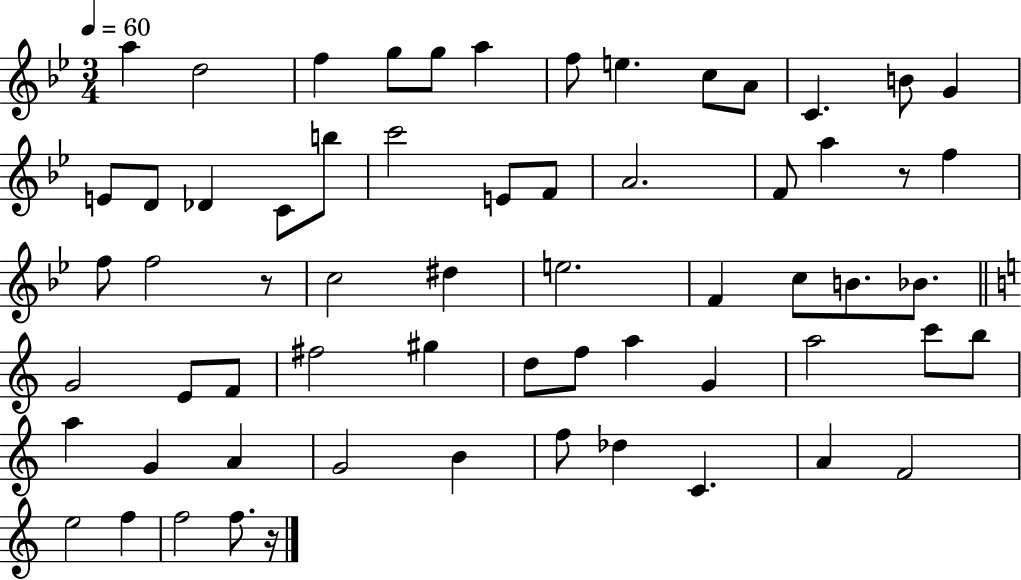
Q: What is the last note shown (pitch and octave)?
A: F5